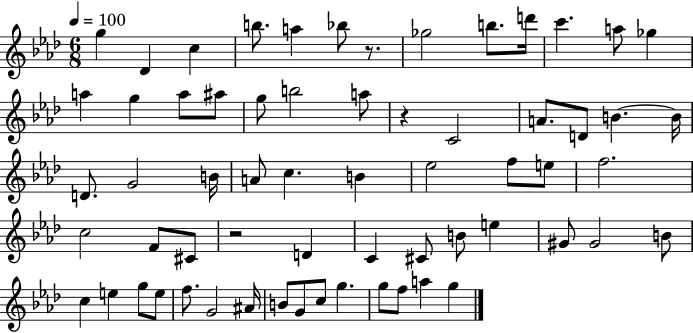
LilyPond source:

{
  \clef treble
  \numericTimeSignature
  \time 6/8
  \key aes \major
  \tempo 4 = 100
  g''4 des'4 c''4 | b''8. a''4 bes''8 r8. | ges''2 b''8. d'''16 | c'''4. a''8 ges''4 | \break a''4 g''4 a''8 ais''8 | g''8 b''2 a''8 | r4 c'2 | a'8. d'8 b'4.~ b'16 | \break d'8. g'2 b'16 | a'8 c''4. b'4 | ees''2 f''8 e''8 | f''2. | \break c''2 f'8 cis'8 | r2 d'4 | c'4 cis'8 b'8 e''4 | gis'8 gis'2 b'8 | \break c''4 e''4 g''8 e''8 | f''8. g'2 ais'16 | b'8 g'8 c''8 g''4. | g''8 f''8 a''4 g''4 | \break \bar "|."
}